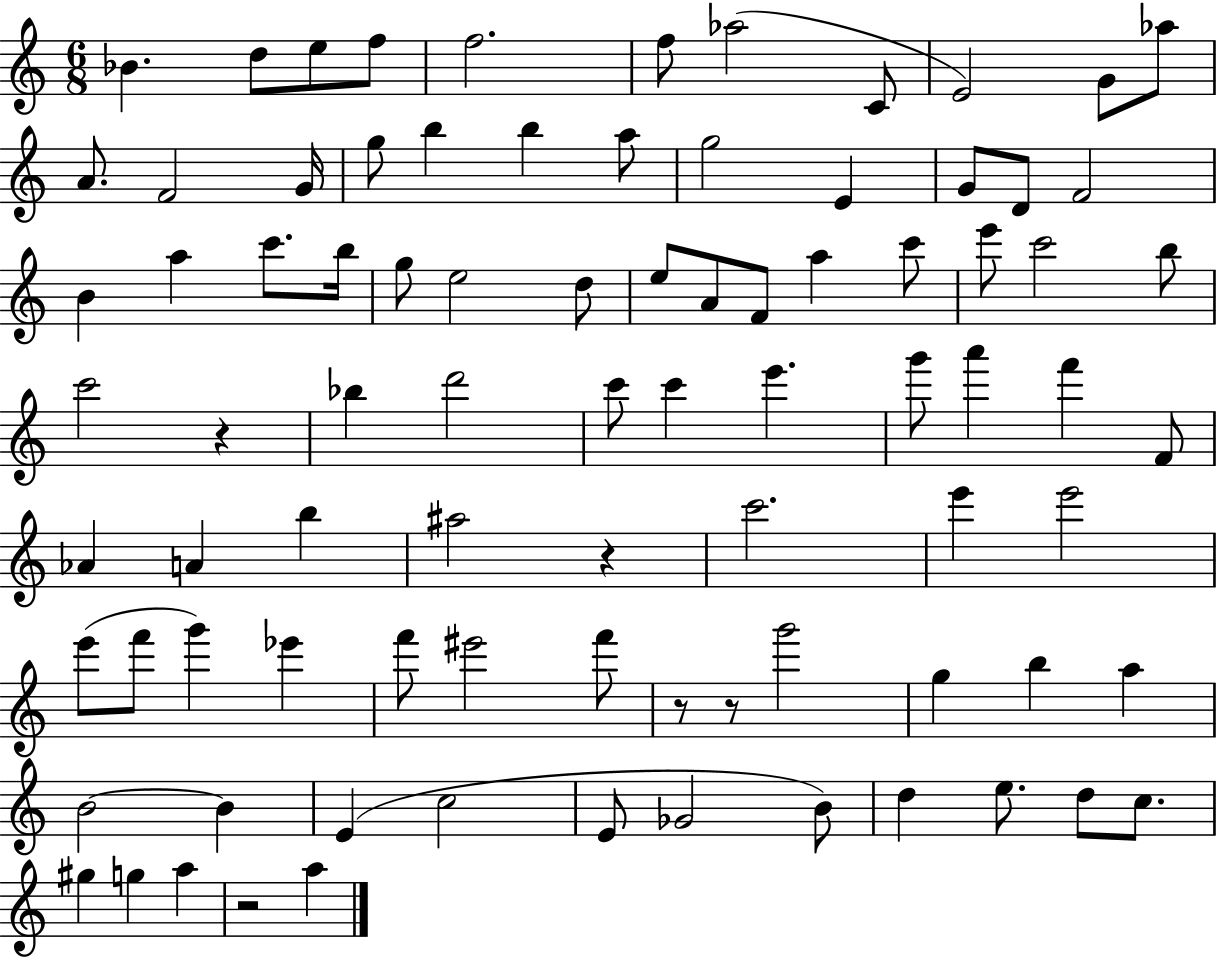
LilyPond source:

{
  \clef treble
  \numericTimeSignature
  \time 6/8
  \key c \major
  bes'4. d''8 e''8 f''8 | f''2. | f''8 aes''2( c'8 | e'2) g'8 aes''8 | \break a'8. f'2 g'16 | g''8 b''4 b''4 a''8 | g''2 e'4 | g'8 d'8 f'2 | \break b'4 a''4 c'''8. b''16 | g''8 e''2 d''8 | e''8 a'8 f'8 a''4 c'''8 | e'''8 c'''2 b''8 | \break c'''2 r4 | bes''4 d'''2 | c'''8 c'''4 e'''4. | g'''8 a'''4 f'''4 f'8 | \break aes'4 a'4 b''4 | ais''2 r4 | c'''2. | e'''4 e'''2 | \break e'''8( f'''8 g'''4) ees'''4 | f'''8 eis'''2 f'''8 | r8 r8 g'''2 | g''4 b''4 a''4 | \break b'2~ b'4 | e'4( c''2 | e'8 ges'2 b'8) | d''4 e''8. d''8 c''8. | \break gis''4 g''4 a''4 | r2 a''4 | \bar "|."
}